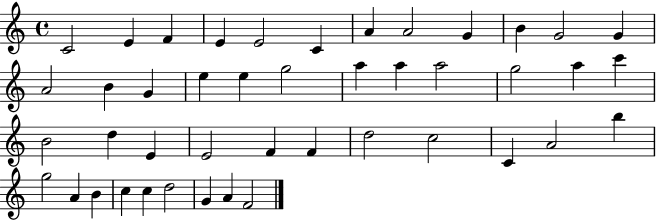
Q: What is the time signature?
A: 4/4